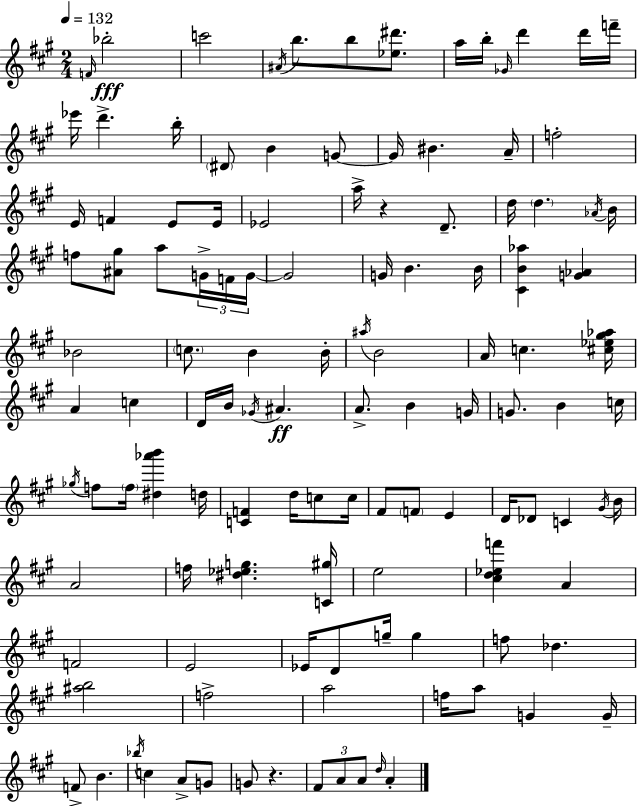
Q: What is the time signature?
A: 2/4